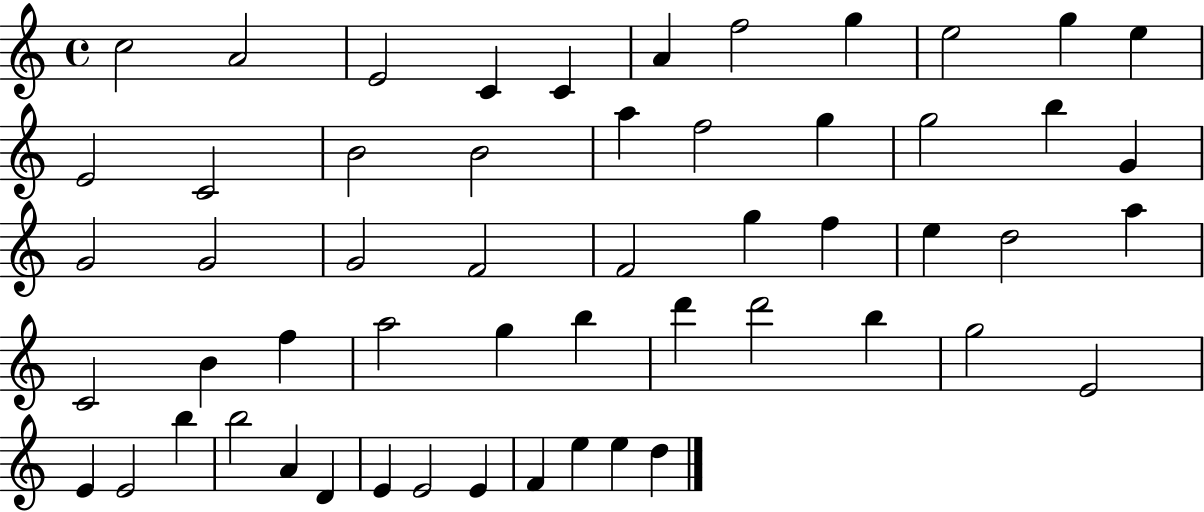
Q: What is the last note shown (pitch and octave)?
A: D5